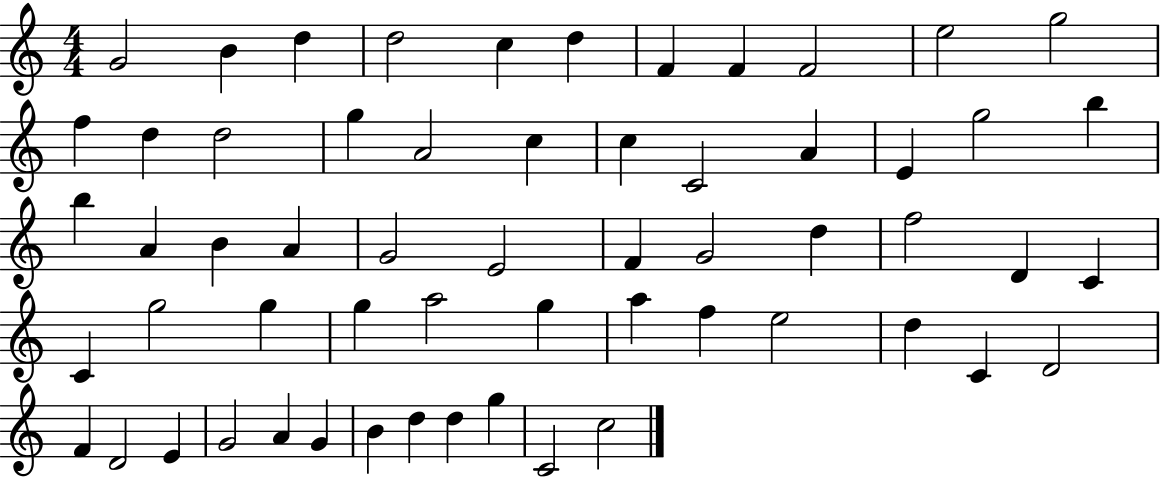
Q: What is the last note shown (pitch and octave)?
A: C5